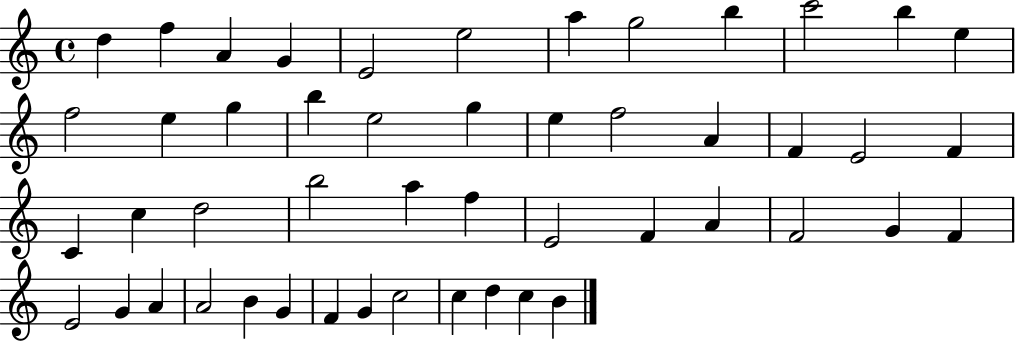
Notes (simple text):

D5/q F5/q A4/q G4/q E4/h E5/h A5/q G5/h B5/q C6/h B5/q E5/q F5/h E5/q G5/q B5/q E5/h G5/q E5/q F5/h A4/q F4/q E4/h F4/q C4/q C5/q D5/h B5/h A5/q F5/q E4/h F4/q A4/q F4/h G4/q F4/q E4/h G4/q A4/q A4/h B4/q G4/q F4/q G4/q C5/h C5/q D5/q C5/q B4/q